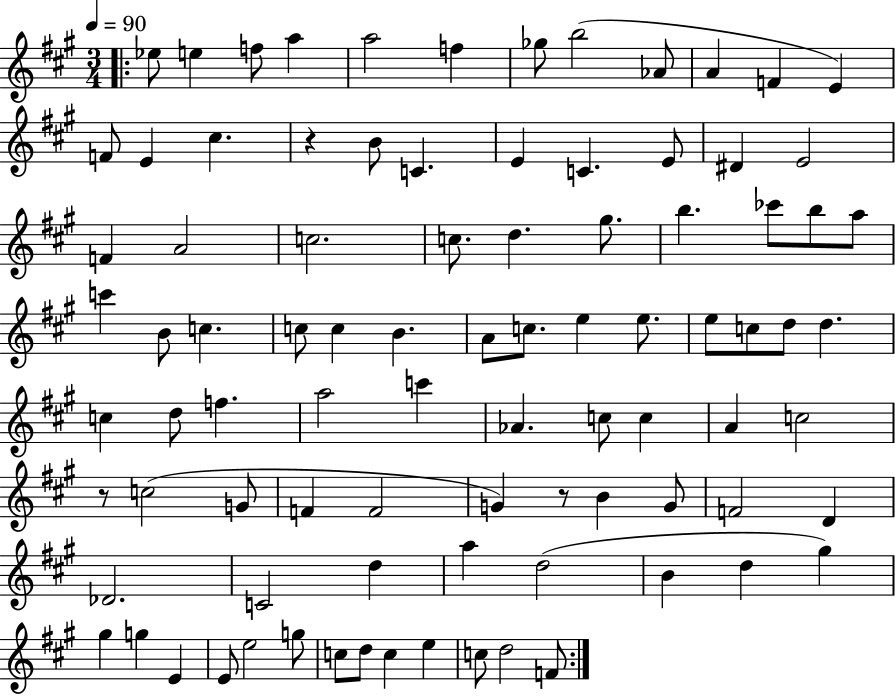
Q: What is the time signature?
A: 3/4